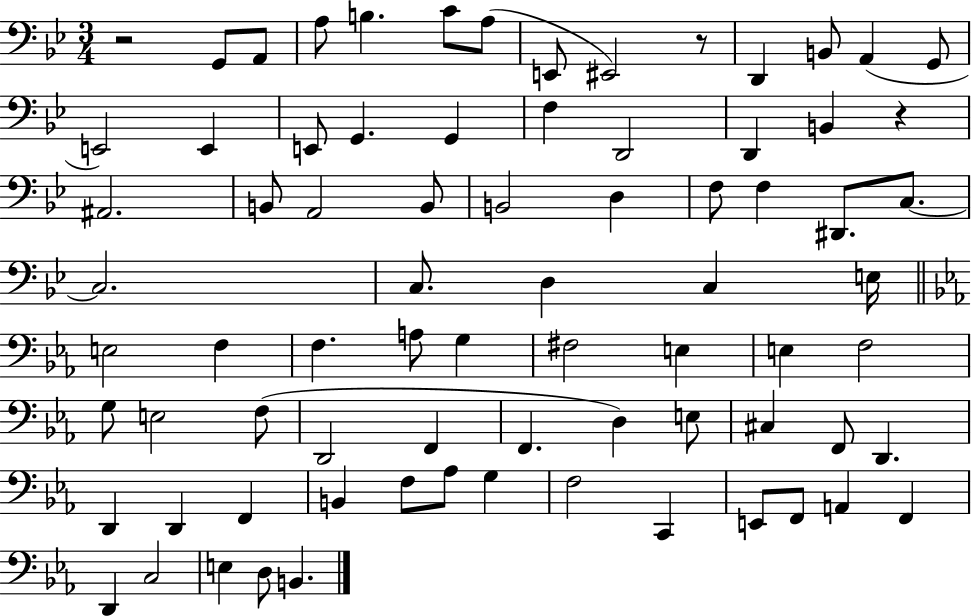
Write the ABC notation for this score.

X:1
T:
M:3/4
L:1/8
K:Bb clef=bass
z4 G,, A,, | A, =B,3 C (A, | =E,, ^E,,4) z | D,,2 =B,, (A,,2 G,, |
=E,,4) =E,,2 | =E,, G,,3 G,,2 | F,2 D,,4 | D,,2 =B,,2 z2 |
^A,,6 | =B,, A,,4 =B,, | =B,,4 D,2 | F, F,2 ^D,,3/2 C,3/2- |
C,6 | C,3/2 D,2 C,2 =E,/2 ||
K:Cm clef=bass
=E,4 F,2 | F,3 =A, G,2 | ^F,4 =E,2 | =E,2 F,4 |
G, =E,4 (F, | D,,4 F,,2 | F,,3 D,2) =E, | ^C,2 F,, D,,3 |
D,,2 D,,2 F,,2 | =B,,2 F, A, G,2 | F,4 C,,2 | =E,, F,, =A,,2 F,,2 |
D,,2 C,4 | =E,2 D, =B,,3 |]